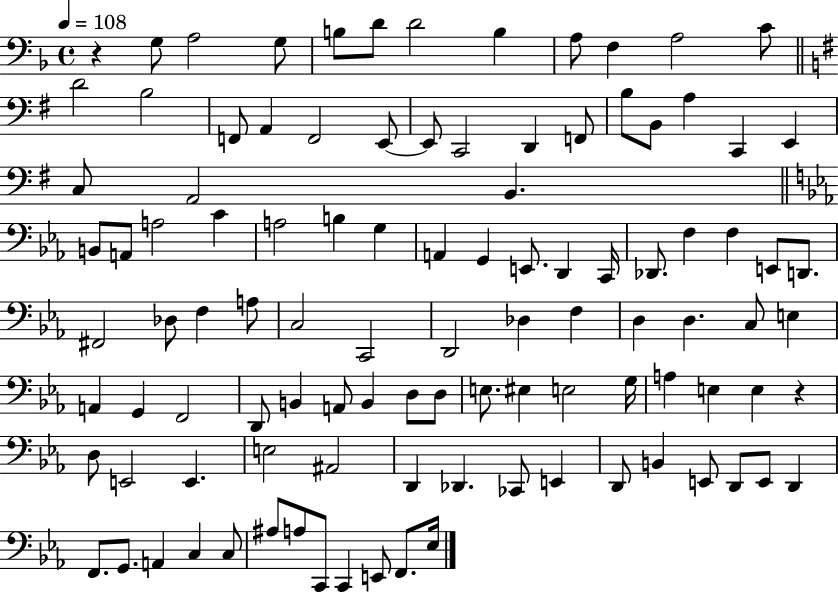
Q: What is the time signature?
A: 4/4